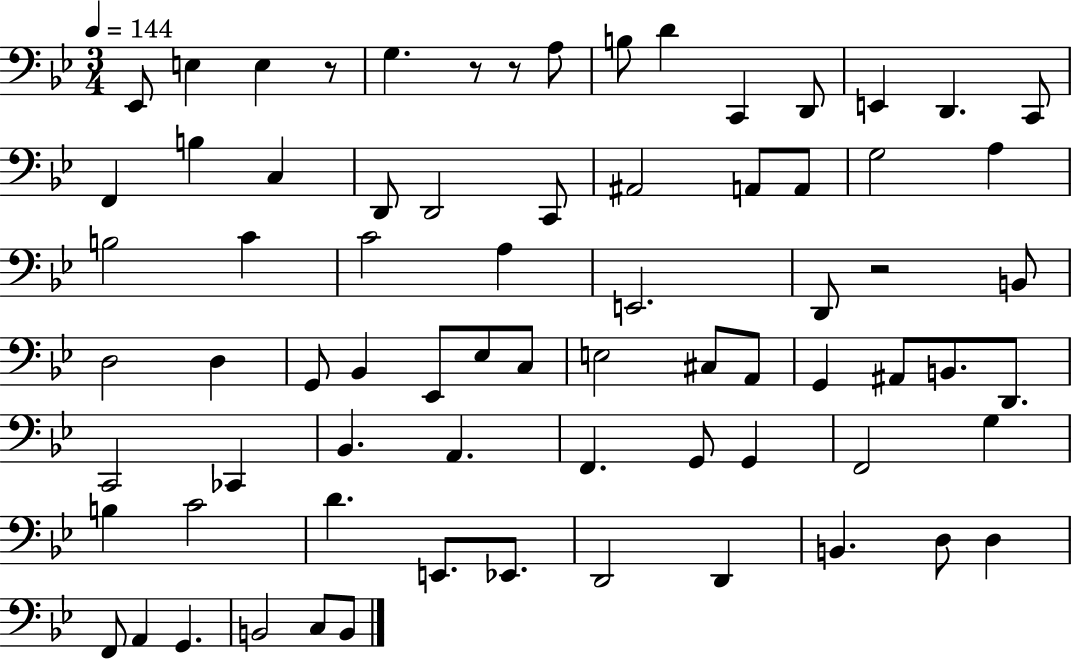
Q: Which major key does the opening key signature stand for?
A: Bb major